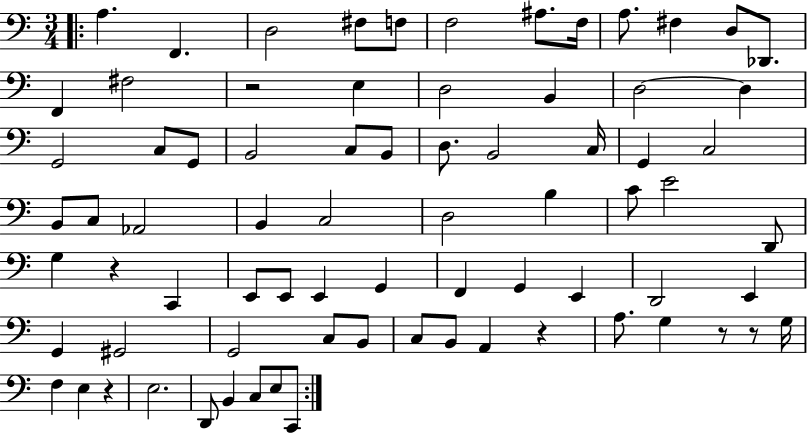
A3/q. F2/q. D3/h F#3/e F3/e F3/h A#3/e. F3/s A3/e. F#3/q D3/e Db2/e. F2/q F#3/h R/h E3/q D3/h B2/q D3/h D3/q G2/h C3/e G2/e B2/h C3/e B2/e D3/e. B2/h C3/s G2/q C3/h B2/e C3/e Ab2/h B2/q C3/h D3/h B3/q C4/e E4/h D2/e G3/q R/q C2/q E2/e E2/e E2/q G2/q F2/q G2/q E2/q D2/h E2/q G2/q G#2/h G2/h C3/e B2/e C3/e B2/e A2/q R/q A3/e. G3/q R/e R/e G3/s F3/q E3/q R/q E3/h. D2/e B2/q C3/e E3/e C2/e